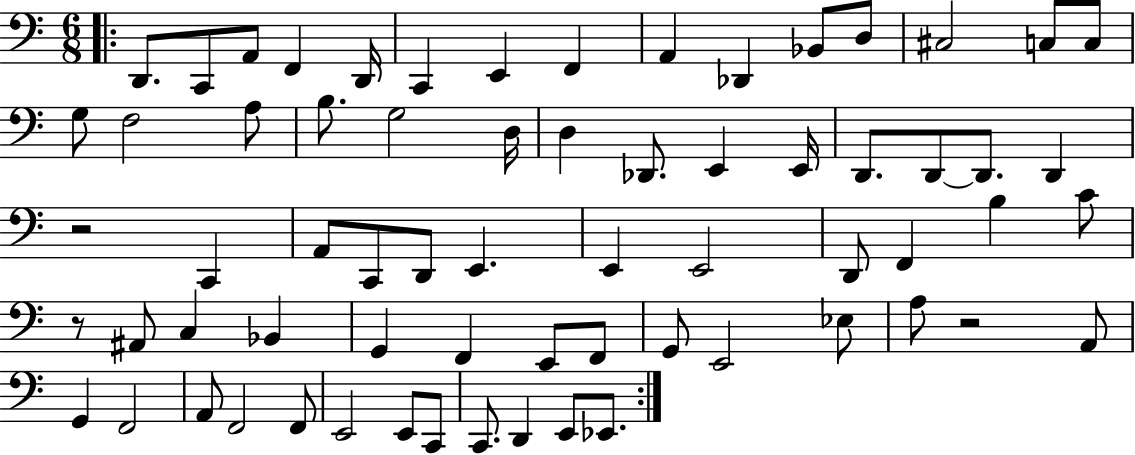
D2/e. C2/e A2/e F2/q D2/s C2/q E2/q F2/q A2/q Db2/q Bb2/e D3/e C#3/h C3/e C3/e G3/e F3/h A3/e B3/e. G3/h D3/s D3/q Db2/e. E2/q E2/s D2/e. D2/e D2/e. D2/q R/h C2/q A2/e C2/e D2/e E2/q. E2/q E2/h D2/e F2/q B3/q C4/e R/e A#2/e C3/q Bb2/q G2/q F2/q E2/e F2/e G2/e E2/h Eb3/e A3/e R/h A2/e G2/q F2/h A2/e F2/h F2/e E2/h E2/e C2/e C2/e. D2/q E2/e Eb2/e.